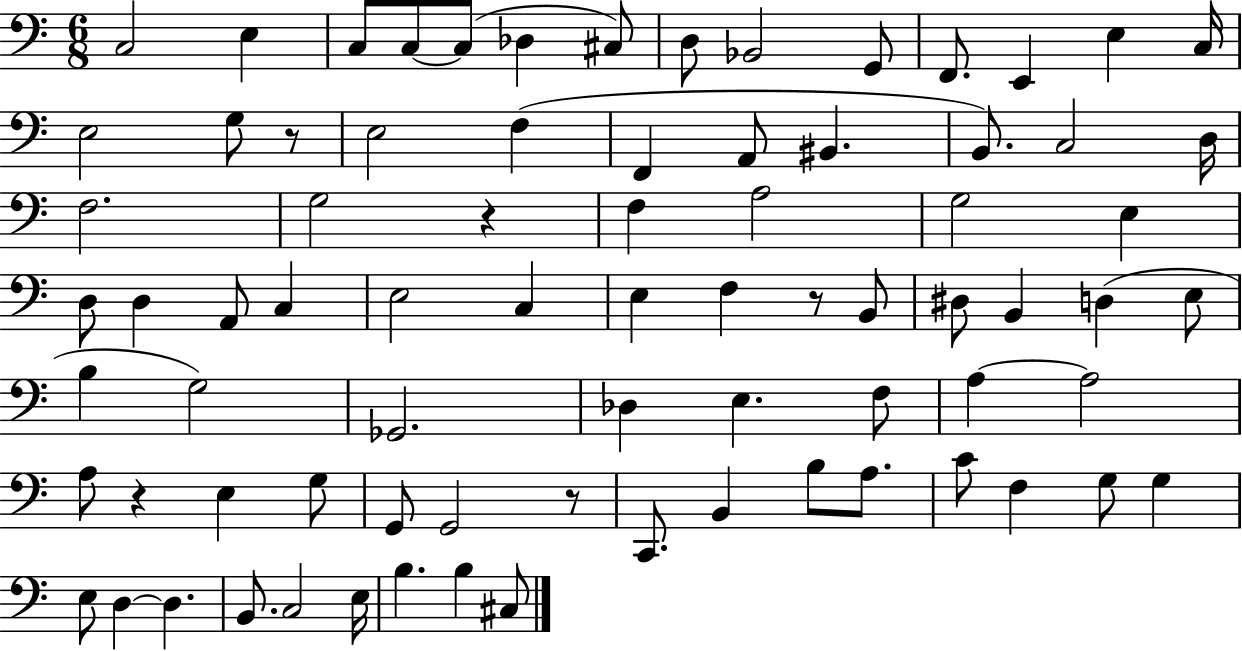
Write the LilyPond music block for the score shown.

{
  \clef bass
  \numericTimeSignature
  \time 6/8
  \key c \major
  c2 e4 | c8 c8~ c8( des4 cis8) | d8 bes,2 g,8 | f,8. e,4 e4 c16 | \break e2 g8 r8 | e2 f4( | f,4 a,8 bis,4. | b,8.) c2 d16 | \break f2. | g2 r4 | f4 a2 | g2 e4 | \break d8 d4 a,8 c4 | e2 c4 | e4 f4 r8 b,8 | dis8 b,4 d4( e8 | \break b4 g2) | ges,2. | des4 e4. f8 | a4~ a2 | \break a8 r4 e4 g8 | g,8 g,2 r8 | c,8. b,4 b8 a8. | c'8 f4 g8 g4 | \break e8 d4~ d4. | b,8. c2 e16 | b4. b4 cis8 | \bar "|."
}